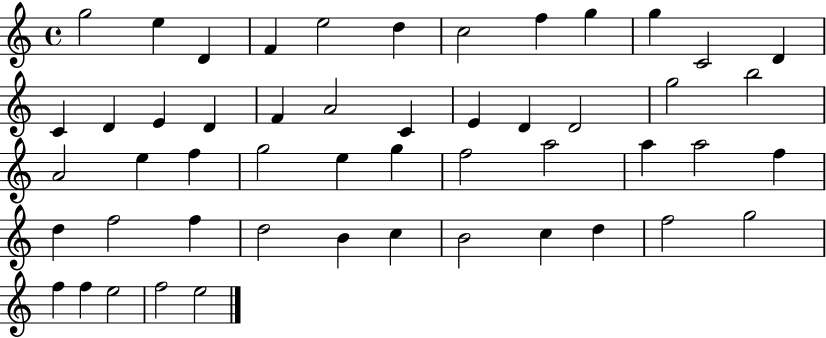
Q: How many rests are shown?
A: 0